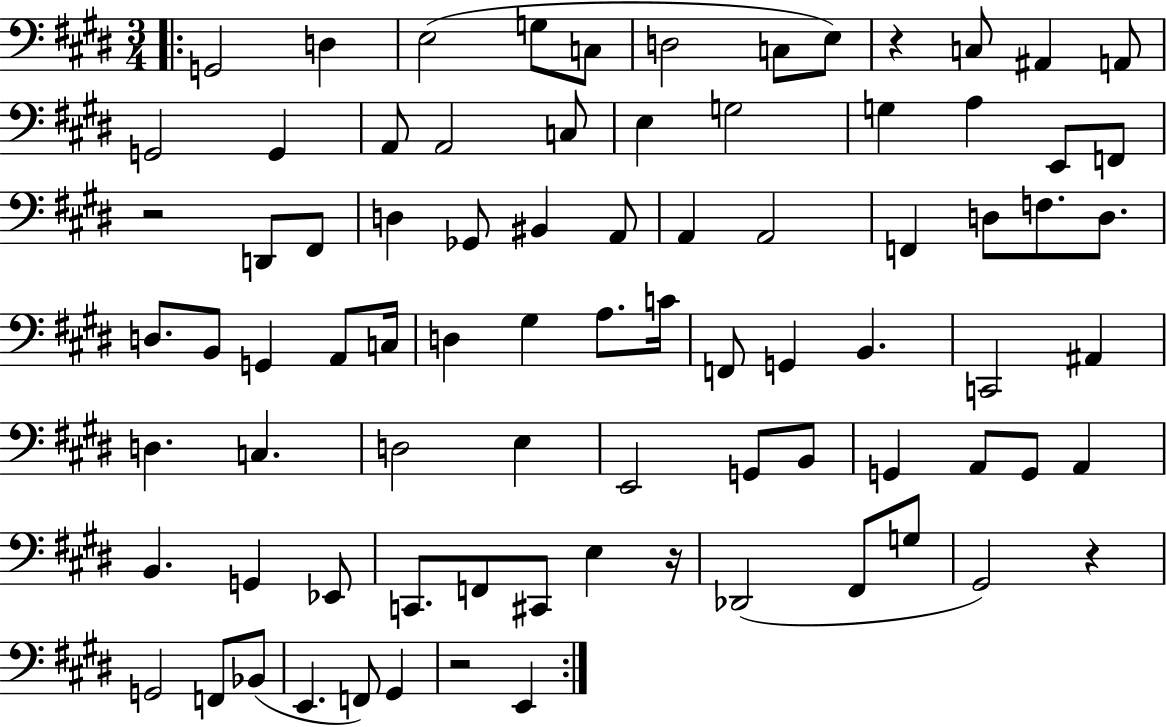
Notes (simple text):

G2/h D3/q E3/h G3/e C3/e D3/h C3/e E3/e R/q C3/e A#2/q A2/e G2/h G2/q A2/e A2/h C3/e E3/q G3/h G3/q A3/q E2/e F2/e R/h D2/e F#2/e D3/q Gb2/e B#2/q A2/e A2/q A2/h F2/q D3/e F3/e. D3/e. D3/e. B2/e G2/q A2/e C3/s D3/q G#3/q A3/e. C4/s F2/e G2/q B2/q. C2/h A#2/q D3/q. C3/q. D3/h E3/q E2/h G2/e B2/e G2/q A2/e G2/e A2/q B2/q. G2/q Eb2/e C2/e. F2/e C#2/e E3/q R/s Db2/h F#2/e G3/e G#2/h R/q G2/h F2/e Bb2/e E2/q. F2/e G#2/q R/h E2/q